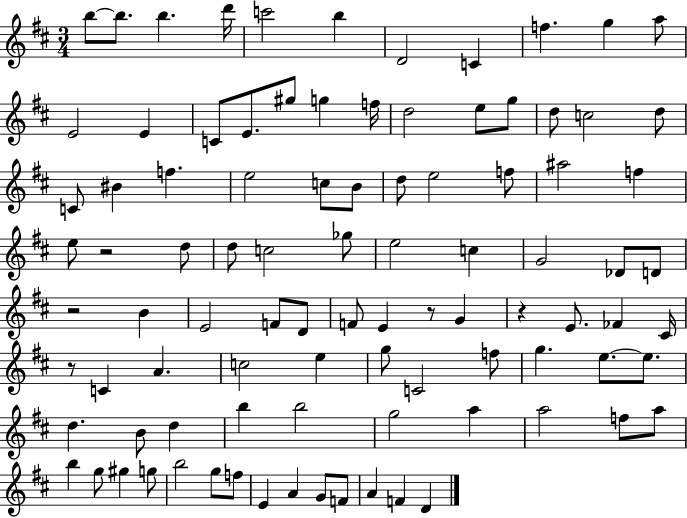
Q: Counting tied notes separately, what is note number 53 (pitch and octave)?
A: E4